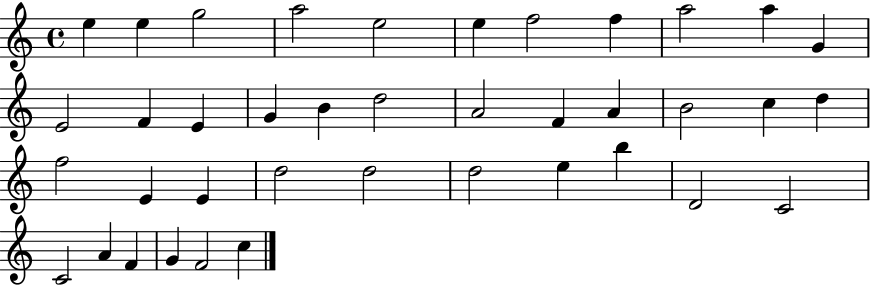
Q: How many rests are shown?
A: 0